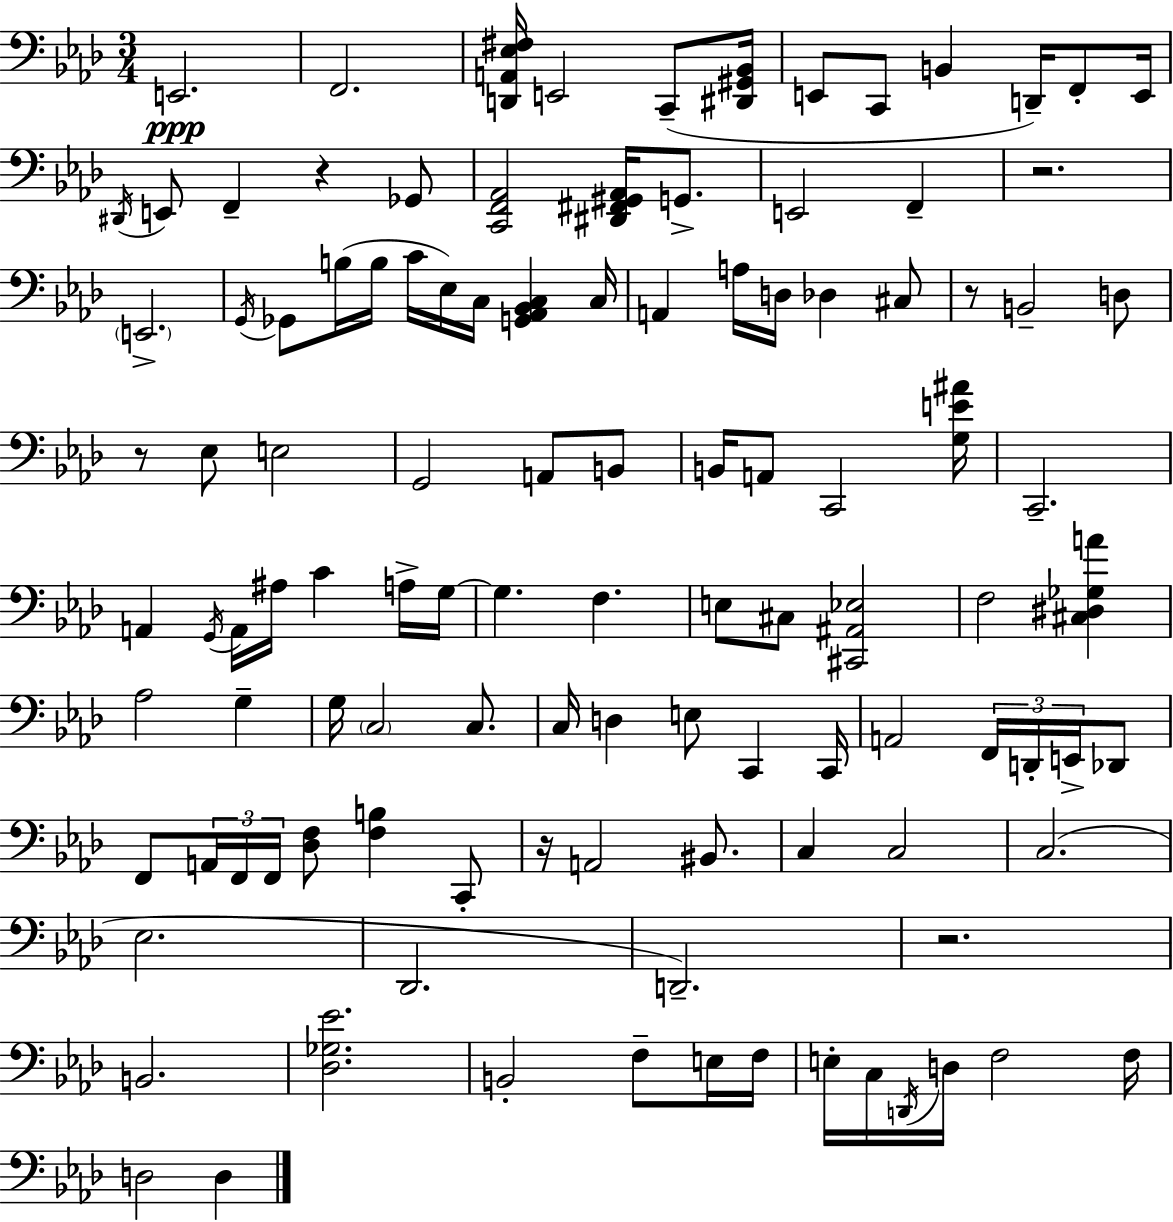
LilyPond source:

{
  \clef bass
  \numericTimeSignature
  \time 3/4
  \key aes \major
  e,2.\ppp | f,2. | <d, a, ees fis>16 e,2 c,8--( <dis, gis, bes,>16 | e,8 c,8 b,4 d,16--) f,8-. e,16 | \break \acciaccatura { dis,16 } e,8 f,4-- r4 ges,8 | <c, f, aes,>2 <dis, fis, gis, aes,>16 g,8.-> | e,2 f,4-- | r2. | \break \parenthesize e,2.-> | \acciaccatura { g,16 } ges,8 b16( b16 c'16 ees16) c16 <g, aes, bes, c>4 c16 | a,4 a16 d16 des4 cis8 | r8 b,2-- d8 | \break r8 ees8 e2 | g,2 a,8 b,8 | b,16 a,8 c,2 <g e' ais'>16 | c,2.-- | \break a,4 \acciaccatura { g,16 } a,16 ais16 c'4 a16-> g16~ | g4. f4. | e8 cis8 <cis, ais, ees>2 | f2 <cis dis ges a'>4 | \break aes2 g4-- | g16 \parenthesize c2 c8. | c16 d4 e8 c,4 c,16 | a,2 \tuplet 3/2 { f,16 d,16-. e,16-> } des,8 | \break f,8 \tuplet 3/2 { a,16 f,16 f,16 } <des f>8 <f b>4 c,8-. | r16 a,2 bis,8. | c4 c2 | c2.( | \break ees2. | des,2. | d,2.--) | r2. | \break b,2. | <des ges ees'>2. | b,2-. f8-- e16 f16 | e16-. c16 \acciaccatura { d,16 } d16 f2 f16 | \break d2 d4 | \bar "|."
}